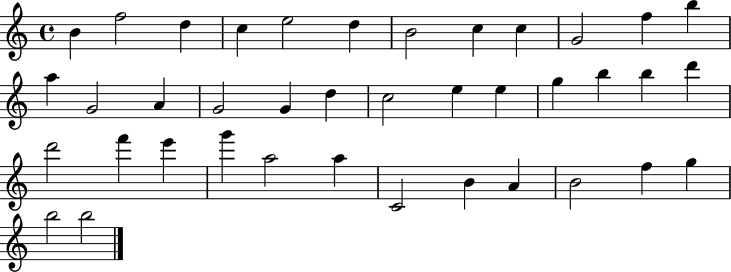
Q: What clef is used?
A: treble